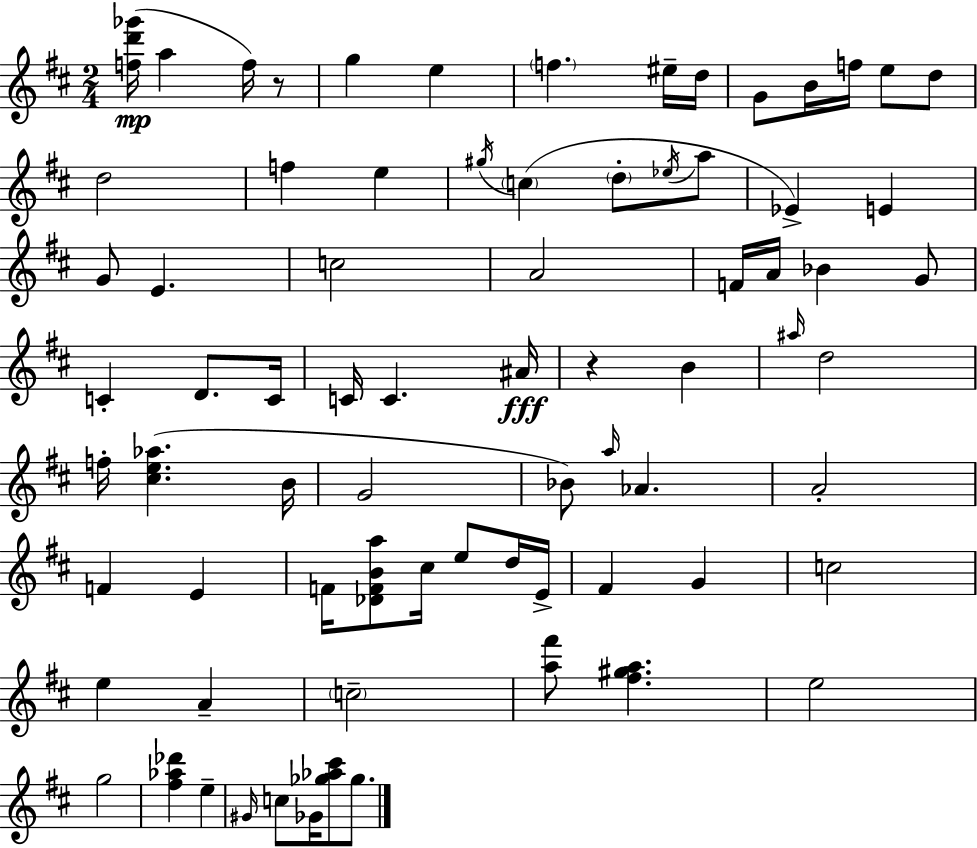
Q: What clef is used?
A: treble